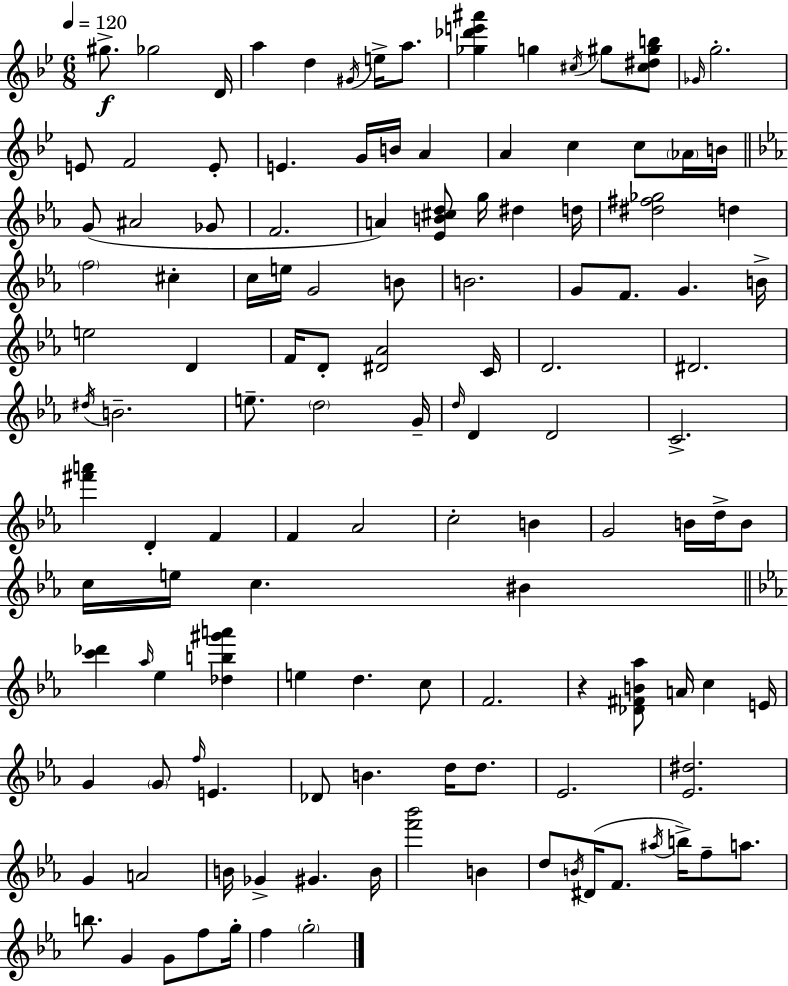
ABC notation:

X:1
T:
M:6/8
L:1/8
Q:1/4=120
K:Bb
!f!!accent!^g3/2 _g4 D/2 | a2 d2 {/^G/2} !accent!=e/2 a3/2 | [_g_d'=e'^a']2 =g2 {/^c/2} ^g [^c^d^g=b] | {_G/2} .=g6 |
=E F4 .=E | =E3 G/2 =B/2 A2 | A2 c2 c _A/2 =B/2 ||
K:Cm
(G ^A4 _G | F6 | =A2) [E=B^cd] g/2 ^d2 =d/2 | [^d^f_g]4 =d2 |
f4 .^c2 | c/2 =e/2 G4 =B | =B6 | G F3/2 G3 !accent!=B/2 |
=e4 D2 | F/2 .D [^DA]4 C/2 | D6 | ^D6 |
{/^d/2} !tenuto!=B6 | !tenuto!=e3/2 d4 !tenuto!G/2 | {d/2} D2 D4 | !accent!C6 |
[^f'=a']2 .D2 =F2 | F2 A4 | .c4 =B2 | G4 =B/2 !accent!d/2 =B |
c/2 =e/2 c3 ^B2 ||
K:Eb
[c'_d']2 {a/2} e2 [_d=b^g'=a']2 | =e2 d3 c | F6 | z2 [_D^F=Ba] =A/2 c2 =E/2 |
G2 G {f/2} =E3 | _D =B3 =d/2 =d3/2 | E6 | [E^d]6 |
G2 =A4 | =B/2 !accent!_G2 ^G3 =B/2 | [f'b']4 =B2 | d {/=B/2} (^D/2 F3/2 {/^a/2} !accent!=b/2) !tenuto!f =a3/2 |
=b3/2 G2 G f .g/2 | f2 .g4 |]